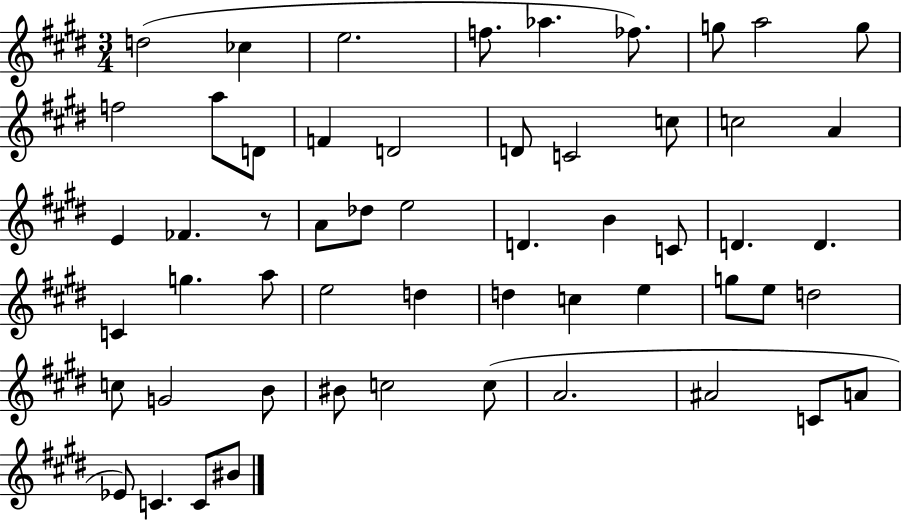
{
  \clef treble
  \numericTimeSignature
  \time 3/4
  \key e \major
  d''2( ces''4 | e''2. | f''8. aes''4. fes''8.) | g''8 a''2 g''8 | \break f''2 a''8 d'8 | f'4 d'2 | d'8 c'2 c''8 | c''2 a'4 | \break e'4 fes'4. r8 | a'8 des''8 e''2 | d'4. b'4 c'8 | d'4. d'4. | \break c'4 g''4. a''8 | e''2 d''4 | d''4 c''4 e''4 | g''8 e''8 d''2 | \break c''8 g'2 b'8 | bis'8 c''2 c''8( | a'2. | ais'2 c'8 a'8 | \break ees'8) c'4. c'8 bis'8 | \bar "|."
}